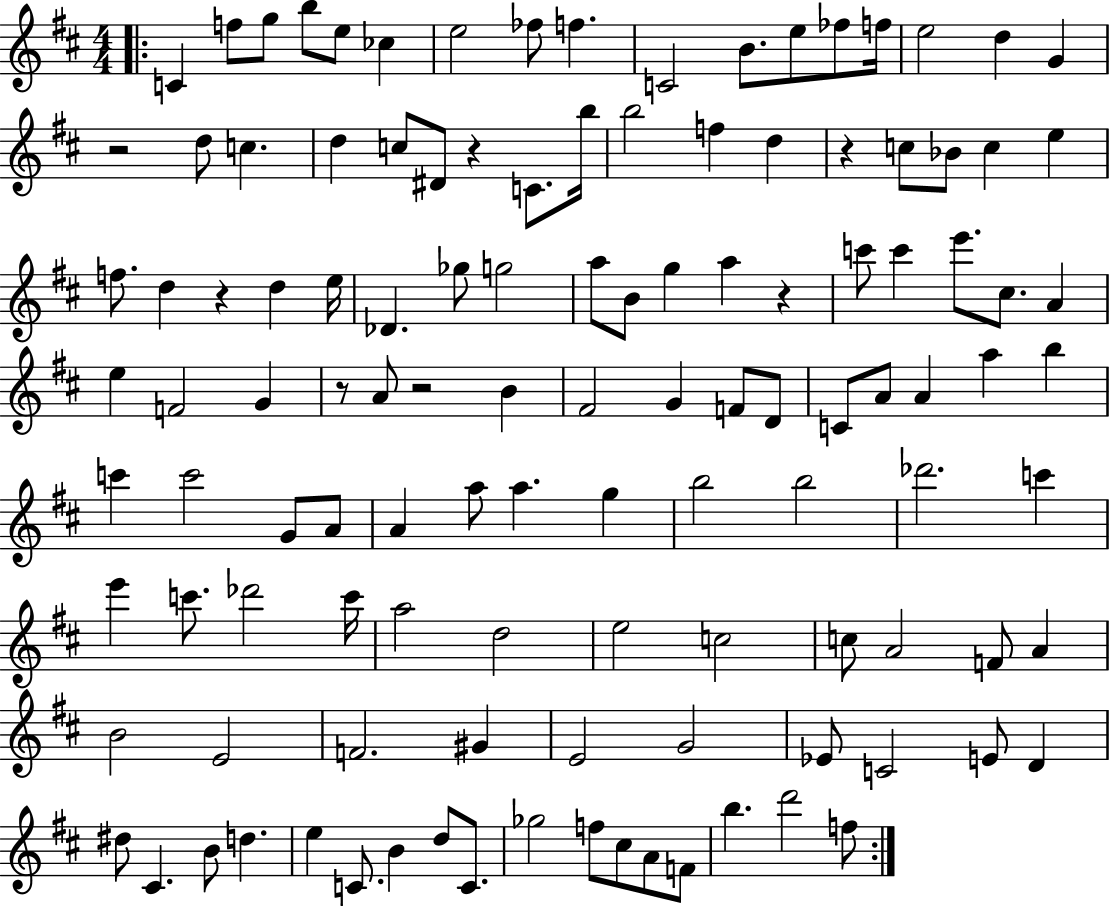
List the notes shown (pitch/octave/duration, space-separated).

C4/q F5/e G5/e B5/e E5/e Cb5/q E5/h Fb5/e F5/q. C4/h B4/e. E5/e Fb5/e F5/s E5/h D5/q G4/q R/h D5/e C5/q. D5/q C5/e D#4/e R/q C4/e. B5/s B5/h F5/q D5/q R/q C5/e Bb4/e C5/q E5/q F5/e. D5/q R/q D5/q E5/s Db4/q. Gb5/e G5/h A5/e B4/e G5/q A5/q R/q C6/e C6/q E6/e. C#5/e. A4/q E5/q F4/h G4/q R/e A4/e R/h B4/q F#4/h G4/q F4/e D4/e C4/e A4/e A4/q A5/q B5/q C6/q C6/h G4/e A4/e A4/q A5/e A5/q. G5/q B5/h B5/h Db6/h. C6/q E6/q C6/e. Db6/h C6/s A5/h D5/h E5/h C5/h C5/e A4/h F4/e A4/q B4/h E4/h F4/h. G#4/q E4/h G4/h Eb4/e C4/h E4/e D4/q D#5/e C#4/q. B4/e D5/q. E5/q C4/e. B4/q D5/e C4/e. Gb5/h F5/e C#5/e A4/e F4/e B5/q. D6/h F5/e